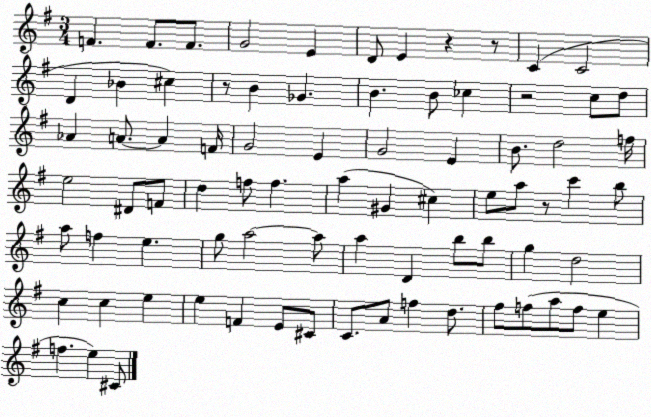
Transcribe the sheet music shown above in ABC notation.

X:1
T:
M:3/4
L:1/8
K:G
=F3 =F3/2 =F3/2 | G4 E2 | D E2 z2 z | (C2 C4 |
D2 _B2 ^c2) | z B2 _G3 | B3 B _c2 | z4 c d |
_A2 =A3/2- =A2 =F/2 | G4 E2 | G4 E2 | B3/2 d4 =f/2 |
e4 ^D =F | d2 =f =f3 | (a2 ^G2 ^c2) | e a z c'2 b |
a =f2 e3 | g a4- a | a2 D2 b b | g2 d4 |
c2 c2 e2 | e2 =F2 E ^C | C3/2 A =f2 d3/2 | f (=f a =f e2 |
=f3 e2) ^C |]